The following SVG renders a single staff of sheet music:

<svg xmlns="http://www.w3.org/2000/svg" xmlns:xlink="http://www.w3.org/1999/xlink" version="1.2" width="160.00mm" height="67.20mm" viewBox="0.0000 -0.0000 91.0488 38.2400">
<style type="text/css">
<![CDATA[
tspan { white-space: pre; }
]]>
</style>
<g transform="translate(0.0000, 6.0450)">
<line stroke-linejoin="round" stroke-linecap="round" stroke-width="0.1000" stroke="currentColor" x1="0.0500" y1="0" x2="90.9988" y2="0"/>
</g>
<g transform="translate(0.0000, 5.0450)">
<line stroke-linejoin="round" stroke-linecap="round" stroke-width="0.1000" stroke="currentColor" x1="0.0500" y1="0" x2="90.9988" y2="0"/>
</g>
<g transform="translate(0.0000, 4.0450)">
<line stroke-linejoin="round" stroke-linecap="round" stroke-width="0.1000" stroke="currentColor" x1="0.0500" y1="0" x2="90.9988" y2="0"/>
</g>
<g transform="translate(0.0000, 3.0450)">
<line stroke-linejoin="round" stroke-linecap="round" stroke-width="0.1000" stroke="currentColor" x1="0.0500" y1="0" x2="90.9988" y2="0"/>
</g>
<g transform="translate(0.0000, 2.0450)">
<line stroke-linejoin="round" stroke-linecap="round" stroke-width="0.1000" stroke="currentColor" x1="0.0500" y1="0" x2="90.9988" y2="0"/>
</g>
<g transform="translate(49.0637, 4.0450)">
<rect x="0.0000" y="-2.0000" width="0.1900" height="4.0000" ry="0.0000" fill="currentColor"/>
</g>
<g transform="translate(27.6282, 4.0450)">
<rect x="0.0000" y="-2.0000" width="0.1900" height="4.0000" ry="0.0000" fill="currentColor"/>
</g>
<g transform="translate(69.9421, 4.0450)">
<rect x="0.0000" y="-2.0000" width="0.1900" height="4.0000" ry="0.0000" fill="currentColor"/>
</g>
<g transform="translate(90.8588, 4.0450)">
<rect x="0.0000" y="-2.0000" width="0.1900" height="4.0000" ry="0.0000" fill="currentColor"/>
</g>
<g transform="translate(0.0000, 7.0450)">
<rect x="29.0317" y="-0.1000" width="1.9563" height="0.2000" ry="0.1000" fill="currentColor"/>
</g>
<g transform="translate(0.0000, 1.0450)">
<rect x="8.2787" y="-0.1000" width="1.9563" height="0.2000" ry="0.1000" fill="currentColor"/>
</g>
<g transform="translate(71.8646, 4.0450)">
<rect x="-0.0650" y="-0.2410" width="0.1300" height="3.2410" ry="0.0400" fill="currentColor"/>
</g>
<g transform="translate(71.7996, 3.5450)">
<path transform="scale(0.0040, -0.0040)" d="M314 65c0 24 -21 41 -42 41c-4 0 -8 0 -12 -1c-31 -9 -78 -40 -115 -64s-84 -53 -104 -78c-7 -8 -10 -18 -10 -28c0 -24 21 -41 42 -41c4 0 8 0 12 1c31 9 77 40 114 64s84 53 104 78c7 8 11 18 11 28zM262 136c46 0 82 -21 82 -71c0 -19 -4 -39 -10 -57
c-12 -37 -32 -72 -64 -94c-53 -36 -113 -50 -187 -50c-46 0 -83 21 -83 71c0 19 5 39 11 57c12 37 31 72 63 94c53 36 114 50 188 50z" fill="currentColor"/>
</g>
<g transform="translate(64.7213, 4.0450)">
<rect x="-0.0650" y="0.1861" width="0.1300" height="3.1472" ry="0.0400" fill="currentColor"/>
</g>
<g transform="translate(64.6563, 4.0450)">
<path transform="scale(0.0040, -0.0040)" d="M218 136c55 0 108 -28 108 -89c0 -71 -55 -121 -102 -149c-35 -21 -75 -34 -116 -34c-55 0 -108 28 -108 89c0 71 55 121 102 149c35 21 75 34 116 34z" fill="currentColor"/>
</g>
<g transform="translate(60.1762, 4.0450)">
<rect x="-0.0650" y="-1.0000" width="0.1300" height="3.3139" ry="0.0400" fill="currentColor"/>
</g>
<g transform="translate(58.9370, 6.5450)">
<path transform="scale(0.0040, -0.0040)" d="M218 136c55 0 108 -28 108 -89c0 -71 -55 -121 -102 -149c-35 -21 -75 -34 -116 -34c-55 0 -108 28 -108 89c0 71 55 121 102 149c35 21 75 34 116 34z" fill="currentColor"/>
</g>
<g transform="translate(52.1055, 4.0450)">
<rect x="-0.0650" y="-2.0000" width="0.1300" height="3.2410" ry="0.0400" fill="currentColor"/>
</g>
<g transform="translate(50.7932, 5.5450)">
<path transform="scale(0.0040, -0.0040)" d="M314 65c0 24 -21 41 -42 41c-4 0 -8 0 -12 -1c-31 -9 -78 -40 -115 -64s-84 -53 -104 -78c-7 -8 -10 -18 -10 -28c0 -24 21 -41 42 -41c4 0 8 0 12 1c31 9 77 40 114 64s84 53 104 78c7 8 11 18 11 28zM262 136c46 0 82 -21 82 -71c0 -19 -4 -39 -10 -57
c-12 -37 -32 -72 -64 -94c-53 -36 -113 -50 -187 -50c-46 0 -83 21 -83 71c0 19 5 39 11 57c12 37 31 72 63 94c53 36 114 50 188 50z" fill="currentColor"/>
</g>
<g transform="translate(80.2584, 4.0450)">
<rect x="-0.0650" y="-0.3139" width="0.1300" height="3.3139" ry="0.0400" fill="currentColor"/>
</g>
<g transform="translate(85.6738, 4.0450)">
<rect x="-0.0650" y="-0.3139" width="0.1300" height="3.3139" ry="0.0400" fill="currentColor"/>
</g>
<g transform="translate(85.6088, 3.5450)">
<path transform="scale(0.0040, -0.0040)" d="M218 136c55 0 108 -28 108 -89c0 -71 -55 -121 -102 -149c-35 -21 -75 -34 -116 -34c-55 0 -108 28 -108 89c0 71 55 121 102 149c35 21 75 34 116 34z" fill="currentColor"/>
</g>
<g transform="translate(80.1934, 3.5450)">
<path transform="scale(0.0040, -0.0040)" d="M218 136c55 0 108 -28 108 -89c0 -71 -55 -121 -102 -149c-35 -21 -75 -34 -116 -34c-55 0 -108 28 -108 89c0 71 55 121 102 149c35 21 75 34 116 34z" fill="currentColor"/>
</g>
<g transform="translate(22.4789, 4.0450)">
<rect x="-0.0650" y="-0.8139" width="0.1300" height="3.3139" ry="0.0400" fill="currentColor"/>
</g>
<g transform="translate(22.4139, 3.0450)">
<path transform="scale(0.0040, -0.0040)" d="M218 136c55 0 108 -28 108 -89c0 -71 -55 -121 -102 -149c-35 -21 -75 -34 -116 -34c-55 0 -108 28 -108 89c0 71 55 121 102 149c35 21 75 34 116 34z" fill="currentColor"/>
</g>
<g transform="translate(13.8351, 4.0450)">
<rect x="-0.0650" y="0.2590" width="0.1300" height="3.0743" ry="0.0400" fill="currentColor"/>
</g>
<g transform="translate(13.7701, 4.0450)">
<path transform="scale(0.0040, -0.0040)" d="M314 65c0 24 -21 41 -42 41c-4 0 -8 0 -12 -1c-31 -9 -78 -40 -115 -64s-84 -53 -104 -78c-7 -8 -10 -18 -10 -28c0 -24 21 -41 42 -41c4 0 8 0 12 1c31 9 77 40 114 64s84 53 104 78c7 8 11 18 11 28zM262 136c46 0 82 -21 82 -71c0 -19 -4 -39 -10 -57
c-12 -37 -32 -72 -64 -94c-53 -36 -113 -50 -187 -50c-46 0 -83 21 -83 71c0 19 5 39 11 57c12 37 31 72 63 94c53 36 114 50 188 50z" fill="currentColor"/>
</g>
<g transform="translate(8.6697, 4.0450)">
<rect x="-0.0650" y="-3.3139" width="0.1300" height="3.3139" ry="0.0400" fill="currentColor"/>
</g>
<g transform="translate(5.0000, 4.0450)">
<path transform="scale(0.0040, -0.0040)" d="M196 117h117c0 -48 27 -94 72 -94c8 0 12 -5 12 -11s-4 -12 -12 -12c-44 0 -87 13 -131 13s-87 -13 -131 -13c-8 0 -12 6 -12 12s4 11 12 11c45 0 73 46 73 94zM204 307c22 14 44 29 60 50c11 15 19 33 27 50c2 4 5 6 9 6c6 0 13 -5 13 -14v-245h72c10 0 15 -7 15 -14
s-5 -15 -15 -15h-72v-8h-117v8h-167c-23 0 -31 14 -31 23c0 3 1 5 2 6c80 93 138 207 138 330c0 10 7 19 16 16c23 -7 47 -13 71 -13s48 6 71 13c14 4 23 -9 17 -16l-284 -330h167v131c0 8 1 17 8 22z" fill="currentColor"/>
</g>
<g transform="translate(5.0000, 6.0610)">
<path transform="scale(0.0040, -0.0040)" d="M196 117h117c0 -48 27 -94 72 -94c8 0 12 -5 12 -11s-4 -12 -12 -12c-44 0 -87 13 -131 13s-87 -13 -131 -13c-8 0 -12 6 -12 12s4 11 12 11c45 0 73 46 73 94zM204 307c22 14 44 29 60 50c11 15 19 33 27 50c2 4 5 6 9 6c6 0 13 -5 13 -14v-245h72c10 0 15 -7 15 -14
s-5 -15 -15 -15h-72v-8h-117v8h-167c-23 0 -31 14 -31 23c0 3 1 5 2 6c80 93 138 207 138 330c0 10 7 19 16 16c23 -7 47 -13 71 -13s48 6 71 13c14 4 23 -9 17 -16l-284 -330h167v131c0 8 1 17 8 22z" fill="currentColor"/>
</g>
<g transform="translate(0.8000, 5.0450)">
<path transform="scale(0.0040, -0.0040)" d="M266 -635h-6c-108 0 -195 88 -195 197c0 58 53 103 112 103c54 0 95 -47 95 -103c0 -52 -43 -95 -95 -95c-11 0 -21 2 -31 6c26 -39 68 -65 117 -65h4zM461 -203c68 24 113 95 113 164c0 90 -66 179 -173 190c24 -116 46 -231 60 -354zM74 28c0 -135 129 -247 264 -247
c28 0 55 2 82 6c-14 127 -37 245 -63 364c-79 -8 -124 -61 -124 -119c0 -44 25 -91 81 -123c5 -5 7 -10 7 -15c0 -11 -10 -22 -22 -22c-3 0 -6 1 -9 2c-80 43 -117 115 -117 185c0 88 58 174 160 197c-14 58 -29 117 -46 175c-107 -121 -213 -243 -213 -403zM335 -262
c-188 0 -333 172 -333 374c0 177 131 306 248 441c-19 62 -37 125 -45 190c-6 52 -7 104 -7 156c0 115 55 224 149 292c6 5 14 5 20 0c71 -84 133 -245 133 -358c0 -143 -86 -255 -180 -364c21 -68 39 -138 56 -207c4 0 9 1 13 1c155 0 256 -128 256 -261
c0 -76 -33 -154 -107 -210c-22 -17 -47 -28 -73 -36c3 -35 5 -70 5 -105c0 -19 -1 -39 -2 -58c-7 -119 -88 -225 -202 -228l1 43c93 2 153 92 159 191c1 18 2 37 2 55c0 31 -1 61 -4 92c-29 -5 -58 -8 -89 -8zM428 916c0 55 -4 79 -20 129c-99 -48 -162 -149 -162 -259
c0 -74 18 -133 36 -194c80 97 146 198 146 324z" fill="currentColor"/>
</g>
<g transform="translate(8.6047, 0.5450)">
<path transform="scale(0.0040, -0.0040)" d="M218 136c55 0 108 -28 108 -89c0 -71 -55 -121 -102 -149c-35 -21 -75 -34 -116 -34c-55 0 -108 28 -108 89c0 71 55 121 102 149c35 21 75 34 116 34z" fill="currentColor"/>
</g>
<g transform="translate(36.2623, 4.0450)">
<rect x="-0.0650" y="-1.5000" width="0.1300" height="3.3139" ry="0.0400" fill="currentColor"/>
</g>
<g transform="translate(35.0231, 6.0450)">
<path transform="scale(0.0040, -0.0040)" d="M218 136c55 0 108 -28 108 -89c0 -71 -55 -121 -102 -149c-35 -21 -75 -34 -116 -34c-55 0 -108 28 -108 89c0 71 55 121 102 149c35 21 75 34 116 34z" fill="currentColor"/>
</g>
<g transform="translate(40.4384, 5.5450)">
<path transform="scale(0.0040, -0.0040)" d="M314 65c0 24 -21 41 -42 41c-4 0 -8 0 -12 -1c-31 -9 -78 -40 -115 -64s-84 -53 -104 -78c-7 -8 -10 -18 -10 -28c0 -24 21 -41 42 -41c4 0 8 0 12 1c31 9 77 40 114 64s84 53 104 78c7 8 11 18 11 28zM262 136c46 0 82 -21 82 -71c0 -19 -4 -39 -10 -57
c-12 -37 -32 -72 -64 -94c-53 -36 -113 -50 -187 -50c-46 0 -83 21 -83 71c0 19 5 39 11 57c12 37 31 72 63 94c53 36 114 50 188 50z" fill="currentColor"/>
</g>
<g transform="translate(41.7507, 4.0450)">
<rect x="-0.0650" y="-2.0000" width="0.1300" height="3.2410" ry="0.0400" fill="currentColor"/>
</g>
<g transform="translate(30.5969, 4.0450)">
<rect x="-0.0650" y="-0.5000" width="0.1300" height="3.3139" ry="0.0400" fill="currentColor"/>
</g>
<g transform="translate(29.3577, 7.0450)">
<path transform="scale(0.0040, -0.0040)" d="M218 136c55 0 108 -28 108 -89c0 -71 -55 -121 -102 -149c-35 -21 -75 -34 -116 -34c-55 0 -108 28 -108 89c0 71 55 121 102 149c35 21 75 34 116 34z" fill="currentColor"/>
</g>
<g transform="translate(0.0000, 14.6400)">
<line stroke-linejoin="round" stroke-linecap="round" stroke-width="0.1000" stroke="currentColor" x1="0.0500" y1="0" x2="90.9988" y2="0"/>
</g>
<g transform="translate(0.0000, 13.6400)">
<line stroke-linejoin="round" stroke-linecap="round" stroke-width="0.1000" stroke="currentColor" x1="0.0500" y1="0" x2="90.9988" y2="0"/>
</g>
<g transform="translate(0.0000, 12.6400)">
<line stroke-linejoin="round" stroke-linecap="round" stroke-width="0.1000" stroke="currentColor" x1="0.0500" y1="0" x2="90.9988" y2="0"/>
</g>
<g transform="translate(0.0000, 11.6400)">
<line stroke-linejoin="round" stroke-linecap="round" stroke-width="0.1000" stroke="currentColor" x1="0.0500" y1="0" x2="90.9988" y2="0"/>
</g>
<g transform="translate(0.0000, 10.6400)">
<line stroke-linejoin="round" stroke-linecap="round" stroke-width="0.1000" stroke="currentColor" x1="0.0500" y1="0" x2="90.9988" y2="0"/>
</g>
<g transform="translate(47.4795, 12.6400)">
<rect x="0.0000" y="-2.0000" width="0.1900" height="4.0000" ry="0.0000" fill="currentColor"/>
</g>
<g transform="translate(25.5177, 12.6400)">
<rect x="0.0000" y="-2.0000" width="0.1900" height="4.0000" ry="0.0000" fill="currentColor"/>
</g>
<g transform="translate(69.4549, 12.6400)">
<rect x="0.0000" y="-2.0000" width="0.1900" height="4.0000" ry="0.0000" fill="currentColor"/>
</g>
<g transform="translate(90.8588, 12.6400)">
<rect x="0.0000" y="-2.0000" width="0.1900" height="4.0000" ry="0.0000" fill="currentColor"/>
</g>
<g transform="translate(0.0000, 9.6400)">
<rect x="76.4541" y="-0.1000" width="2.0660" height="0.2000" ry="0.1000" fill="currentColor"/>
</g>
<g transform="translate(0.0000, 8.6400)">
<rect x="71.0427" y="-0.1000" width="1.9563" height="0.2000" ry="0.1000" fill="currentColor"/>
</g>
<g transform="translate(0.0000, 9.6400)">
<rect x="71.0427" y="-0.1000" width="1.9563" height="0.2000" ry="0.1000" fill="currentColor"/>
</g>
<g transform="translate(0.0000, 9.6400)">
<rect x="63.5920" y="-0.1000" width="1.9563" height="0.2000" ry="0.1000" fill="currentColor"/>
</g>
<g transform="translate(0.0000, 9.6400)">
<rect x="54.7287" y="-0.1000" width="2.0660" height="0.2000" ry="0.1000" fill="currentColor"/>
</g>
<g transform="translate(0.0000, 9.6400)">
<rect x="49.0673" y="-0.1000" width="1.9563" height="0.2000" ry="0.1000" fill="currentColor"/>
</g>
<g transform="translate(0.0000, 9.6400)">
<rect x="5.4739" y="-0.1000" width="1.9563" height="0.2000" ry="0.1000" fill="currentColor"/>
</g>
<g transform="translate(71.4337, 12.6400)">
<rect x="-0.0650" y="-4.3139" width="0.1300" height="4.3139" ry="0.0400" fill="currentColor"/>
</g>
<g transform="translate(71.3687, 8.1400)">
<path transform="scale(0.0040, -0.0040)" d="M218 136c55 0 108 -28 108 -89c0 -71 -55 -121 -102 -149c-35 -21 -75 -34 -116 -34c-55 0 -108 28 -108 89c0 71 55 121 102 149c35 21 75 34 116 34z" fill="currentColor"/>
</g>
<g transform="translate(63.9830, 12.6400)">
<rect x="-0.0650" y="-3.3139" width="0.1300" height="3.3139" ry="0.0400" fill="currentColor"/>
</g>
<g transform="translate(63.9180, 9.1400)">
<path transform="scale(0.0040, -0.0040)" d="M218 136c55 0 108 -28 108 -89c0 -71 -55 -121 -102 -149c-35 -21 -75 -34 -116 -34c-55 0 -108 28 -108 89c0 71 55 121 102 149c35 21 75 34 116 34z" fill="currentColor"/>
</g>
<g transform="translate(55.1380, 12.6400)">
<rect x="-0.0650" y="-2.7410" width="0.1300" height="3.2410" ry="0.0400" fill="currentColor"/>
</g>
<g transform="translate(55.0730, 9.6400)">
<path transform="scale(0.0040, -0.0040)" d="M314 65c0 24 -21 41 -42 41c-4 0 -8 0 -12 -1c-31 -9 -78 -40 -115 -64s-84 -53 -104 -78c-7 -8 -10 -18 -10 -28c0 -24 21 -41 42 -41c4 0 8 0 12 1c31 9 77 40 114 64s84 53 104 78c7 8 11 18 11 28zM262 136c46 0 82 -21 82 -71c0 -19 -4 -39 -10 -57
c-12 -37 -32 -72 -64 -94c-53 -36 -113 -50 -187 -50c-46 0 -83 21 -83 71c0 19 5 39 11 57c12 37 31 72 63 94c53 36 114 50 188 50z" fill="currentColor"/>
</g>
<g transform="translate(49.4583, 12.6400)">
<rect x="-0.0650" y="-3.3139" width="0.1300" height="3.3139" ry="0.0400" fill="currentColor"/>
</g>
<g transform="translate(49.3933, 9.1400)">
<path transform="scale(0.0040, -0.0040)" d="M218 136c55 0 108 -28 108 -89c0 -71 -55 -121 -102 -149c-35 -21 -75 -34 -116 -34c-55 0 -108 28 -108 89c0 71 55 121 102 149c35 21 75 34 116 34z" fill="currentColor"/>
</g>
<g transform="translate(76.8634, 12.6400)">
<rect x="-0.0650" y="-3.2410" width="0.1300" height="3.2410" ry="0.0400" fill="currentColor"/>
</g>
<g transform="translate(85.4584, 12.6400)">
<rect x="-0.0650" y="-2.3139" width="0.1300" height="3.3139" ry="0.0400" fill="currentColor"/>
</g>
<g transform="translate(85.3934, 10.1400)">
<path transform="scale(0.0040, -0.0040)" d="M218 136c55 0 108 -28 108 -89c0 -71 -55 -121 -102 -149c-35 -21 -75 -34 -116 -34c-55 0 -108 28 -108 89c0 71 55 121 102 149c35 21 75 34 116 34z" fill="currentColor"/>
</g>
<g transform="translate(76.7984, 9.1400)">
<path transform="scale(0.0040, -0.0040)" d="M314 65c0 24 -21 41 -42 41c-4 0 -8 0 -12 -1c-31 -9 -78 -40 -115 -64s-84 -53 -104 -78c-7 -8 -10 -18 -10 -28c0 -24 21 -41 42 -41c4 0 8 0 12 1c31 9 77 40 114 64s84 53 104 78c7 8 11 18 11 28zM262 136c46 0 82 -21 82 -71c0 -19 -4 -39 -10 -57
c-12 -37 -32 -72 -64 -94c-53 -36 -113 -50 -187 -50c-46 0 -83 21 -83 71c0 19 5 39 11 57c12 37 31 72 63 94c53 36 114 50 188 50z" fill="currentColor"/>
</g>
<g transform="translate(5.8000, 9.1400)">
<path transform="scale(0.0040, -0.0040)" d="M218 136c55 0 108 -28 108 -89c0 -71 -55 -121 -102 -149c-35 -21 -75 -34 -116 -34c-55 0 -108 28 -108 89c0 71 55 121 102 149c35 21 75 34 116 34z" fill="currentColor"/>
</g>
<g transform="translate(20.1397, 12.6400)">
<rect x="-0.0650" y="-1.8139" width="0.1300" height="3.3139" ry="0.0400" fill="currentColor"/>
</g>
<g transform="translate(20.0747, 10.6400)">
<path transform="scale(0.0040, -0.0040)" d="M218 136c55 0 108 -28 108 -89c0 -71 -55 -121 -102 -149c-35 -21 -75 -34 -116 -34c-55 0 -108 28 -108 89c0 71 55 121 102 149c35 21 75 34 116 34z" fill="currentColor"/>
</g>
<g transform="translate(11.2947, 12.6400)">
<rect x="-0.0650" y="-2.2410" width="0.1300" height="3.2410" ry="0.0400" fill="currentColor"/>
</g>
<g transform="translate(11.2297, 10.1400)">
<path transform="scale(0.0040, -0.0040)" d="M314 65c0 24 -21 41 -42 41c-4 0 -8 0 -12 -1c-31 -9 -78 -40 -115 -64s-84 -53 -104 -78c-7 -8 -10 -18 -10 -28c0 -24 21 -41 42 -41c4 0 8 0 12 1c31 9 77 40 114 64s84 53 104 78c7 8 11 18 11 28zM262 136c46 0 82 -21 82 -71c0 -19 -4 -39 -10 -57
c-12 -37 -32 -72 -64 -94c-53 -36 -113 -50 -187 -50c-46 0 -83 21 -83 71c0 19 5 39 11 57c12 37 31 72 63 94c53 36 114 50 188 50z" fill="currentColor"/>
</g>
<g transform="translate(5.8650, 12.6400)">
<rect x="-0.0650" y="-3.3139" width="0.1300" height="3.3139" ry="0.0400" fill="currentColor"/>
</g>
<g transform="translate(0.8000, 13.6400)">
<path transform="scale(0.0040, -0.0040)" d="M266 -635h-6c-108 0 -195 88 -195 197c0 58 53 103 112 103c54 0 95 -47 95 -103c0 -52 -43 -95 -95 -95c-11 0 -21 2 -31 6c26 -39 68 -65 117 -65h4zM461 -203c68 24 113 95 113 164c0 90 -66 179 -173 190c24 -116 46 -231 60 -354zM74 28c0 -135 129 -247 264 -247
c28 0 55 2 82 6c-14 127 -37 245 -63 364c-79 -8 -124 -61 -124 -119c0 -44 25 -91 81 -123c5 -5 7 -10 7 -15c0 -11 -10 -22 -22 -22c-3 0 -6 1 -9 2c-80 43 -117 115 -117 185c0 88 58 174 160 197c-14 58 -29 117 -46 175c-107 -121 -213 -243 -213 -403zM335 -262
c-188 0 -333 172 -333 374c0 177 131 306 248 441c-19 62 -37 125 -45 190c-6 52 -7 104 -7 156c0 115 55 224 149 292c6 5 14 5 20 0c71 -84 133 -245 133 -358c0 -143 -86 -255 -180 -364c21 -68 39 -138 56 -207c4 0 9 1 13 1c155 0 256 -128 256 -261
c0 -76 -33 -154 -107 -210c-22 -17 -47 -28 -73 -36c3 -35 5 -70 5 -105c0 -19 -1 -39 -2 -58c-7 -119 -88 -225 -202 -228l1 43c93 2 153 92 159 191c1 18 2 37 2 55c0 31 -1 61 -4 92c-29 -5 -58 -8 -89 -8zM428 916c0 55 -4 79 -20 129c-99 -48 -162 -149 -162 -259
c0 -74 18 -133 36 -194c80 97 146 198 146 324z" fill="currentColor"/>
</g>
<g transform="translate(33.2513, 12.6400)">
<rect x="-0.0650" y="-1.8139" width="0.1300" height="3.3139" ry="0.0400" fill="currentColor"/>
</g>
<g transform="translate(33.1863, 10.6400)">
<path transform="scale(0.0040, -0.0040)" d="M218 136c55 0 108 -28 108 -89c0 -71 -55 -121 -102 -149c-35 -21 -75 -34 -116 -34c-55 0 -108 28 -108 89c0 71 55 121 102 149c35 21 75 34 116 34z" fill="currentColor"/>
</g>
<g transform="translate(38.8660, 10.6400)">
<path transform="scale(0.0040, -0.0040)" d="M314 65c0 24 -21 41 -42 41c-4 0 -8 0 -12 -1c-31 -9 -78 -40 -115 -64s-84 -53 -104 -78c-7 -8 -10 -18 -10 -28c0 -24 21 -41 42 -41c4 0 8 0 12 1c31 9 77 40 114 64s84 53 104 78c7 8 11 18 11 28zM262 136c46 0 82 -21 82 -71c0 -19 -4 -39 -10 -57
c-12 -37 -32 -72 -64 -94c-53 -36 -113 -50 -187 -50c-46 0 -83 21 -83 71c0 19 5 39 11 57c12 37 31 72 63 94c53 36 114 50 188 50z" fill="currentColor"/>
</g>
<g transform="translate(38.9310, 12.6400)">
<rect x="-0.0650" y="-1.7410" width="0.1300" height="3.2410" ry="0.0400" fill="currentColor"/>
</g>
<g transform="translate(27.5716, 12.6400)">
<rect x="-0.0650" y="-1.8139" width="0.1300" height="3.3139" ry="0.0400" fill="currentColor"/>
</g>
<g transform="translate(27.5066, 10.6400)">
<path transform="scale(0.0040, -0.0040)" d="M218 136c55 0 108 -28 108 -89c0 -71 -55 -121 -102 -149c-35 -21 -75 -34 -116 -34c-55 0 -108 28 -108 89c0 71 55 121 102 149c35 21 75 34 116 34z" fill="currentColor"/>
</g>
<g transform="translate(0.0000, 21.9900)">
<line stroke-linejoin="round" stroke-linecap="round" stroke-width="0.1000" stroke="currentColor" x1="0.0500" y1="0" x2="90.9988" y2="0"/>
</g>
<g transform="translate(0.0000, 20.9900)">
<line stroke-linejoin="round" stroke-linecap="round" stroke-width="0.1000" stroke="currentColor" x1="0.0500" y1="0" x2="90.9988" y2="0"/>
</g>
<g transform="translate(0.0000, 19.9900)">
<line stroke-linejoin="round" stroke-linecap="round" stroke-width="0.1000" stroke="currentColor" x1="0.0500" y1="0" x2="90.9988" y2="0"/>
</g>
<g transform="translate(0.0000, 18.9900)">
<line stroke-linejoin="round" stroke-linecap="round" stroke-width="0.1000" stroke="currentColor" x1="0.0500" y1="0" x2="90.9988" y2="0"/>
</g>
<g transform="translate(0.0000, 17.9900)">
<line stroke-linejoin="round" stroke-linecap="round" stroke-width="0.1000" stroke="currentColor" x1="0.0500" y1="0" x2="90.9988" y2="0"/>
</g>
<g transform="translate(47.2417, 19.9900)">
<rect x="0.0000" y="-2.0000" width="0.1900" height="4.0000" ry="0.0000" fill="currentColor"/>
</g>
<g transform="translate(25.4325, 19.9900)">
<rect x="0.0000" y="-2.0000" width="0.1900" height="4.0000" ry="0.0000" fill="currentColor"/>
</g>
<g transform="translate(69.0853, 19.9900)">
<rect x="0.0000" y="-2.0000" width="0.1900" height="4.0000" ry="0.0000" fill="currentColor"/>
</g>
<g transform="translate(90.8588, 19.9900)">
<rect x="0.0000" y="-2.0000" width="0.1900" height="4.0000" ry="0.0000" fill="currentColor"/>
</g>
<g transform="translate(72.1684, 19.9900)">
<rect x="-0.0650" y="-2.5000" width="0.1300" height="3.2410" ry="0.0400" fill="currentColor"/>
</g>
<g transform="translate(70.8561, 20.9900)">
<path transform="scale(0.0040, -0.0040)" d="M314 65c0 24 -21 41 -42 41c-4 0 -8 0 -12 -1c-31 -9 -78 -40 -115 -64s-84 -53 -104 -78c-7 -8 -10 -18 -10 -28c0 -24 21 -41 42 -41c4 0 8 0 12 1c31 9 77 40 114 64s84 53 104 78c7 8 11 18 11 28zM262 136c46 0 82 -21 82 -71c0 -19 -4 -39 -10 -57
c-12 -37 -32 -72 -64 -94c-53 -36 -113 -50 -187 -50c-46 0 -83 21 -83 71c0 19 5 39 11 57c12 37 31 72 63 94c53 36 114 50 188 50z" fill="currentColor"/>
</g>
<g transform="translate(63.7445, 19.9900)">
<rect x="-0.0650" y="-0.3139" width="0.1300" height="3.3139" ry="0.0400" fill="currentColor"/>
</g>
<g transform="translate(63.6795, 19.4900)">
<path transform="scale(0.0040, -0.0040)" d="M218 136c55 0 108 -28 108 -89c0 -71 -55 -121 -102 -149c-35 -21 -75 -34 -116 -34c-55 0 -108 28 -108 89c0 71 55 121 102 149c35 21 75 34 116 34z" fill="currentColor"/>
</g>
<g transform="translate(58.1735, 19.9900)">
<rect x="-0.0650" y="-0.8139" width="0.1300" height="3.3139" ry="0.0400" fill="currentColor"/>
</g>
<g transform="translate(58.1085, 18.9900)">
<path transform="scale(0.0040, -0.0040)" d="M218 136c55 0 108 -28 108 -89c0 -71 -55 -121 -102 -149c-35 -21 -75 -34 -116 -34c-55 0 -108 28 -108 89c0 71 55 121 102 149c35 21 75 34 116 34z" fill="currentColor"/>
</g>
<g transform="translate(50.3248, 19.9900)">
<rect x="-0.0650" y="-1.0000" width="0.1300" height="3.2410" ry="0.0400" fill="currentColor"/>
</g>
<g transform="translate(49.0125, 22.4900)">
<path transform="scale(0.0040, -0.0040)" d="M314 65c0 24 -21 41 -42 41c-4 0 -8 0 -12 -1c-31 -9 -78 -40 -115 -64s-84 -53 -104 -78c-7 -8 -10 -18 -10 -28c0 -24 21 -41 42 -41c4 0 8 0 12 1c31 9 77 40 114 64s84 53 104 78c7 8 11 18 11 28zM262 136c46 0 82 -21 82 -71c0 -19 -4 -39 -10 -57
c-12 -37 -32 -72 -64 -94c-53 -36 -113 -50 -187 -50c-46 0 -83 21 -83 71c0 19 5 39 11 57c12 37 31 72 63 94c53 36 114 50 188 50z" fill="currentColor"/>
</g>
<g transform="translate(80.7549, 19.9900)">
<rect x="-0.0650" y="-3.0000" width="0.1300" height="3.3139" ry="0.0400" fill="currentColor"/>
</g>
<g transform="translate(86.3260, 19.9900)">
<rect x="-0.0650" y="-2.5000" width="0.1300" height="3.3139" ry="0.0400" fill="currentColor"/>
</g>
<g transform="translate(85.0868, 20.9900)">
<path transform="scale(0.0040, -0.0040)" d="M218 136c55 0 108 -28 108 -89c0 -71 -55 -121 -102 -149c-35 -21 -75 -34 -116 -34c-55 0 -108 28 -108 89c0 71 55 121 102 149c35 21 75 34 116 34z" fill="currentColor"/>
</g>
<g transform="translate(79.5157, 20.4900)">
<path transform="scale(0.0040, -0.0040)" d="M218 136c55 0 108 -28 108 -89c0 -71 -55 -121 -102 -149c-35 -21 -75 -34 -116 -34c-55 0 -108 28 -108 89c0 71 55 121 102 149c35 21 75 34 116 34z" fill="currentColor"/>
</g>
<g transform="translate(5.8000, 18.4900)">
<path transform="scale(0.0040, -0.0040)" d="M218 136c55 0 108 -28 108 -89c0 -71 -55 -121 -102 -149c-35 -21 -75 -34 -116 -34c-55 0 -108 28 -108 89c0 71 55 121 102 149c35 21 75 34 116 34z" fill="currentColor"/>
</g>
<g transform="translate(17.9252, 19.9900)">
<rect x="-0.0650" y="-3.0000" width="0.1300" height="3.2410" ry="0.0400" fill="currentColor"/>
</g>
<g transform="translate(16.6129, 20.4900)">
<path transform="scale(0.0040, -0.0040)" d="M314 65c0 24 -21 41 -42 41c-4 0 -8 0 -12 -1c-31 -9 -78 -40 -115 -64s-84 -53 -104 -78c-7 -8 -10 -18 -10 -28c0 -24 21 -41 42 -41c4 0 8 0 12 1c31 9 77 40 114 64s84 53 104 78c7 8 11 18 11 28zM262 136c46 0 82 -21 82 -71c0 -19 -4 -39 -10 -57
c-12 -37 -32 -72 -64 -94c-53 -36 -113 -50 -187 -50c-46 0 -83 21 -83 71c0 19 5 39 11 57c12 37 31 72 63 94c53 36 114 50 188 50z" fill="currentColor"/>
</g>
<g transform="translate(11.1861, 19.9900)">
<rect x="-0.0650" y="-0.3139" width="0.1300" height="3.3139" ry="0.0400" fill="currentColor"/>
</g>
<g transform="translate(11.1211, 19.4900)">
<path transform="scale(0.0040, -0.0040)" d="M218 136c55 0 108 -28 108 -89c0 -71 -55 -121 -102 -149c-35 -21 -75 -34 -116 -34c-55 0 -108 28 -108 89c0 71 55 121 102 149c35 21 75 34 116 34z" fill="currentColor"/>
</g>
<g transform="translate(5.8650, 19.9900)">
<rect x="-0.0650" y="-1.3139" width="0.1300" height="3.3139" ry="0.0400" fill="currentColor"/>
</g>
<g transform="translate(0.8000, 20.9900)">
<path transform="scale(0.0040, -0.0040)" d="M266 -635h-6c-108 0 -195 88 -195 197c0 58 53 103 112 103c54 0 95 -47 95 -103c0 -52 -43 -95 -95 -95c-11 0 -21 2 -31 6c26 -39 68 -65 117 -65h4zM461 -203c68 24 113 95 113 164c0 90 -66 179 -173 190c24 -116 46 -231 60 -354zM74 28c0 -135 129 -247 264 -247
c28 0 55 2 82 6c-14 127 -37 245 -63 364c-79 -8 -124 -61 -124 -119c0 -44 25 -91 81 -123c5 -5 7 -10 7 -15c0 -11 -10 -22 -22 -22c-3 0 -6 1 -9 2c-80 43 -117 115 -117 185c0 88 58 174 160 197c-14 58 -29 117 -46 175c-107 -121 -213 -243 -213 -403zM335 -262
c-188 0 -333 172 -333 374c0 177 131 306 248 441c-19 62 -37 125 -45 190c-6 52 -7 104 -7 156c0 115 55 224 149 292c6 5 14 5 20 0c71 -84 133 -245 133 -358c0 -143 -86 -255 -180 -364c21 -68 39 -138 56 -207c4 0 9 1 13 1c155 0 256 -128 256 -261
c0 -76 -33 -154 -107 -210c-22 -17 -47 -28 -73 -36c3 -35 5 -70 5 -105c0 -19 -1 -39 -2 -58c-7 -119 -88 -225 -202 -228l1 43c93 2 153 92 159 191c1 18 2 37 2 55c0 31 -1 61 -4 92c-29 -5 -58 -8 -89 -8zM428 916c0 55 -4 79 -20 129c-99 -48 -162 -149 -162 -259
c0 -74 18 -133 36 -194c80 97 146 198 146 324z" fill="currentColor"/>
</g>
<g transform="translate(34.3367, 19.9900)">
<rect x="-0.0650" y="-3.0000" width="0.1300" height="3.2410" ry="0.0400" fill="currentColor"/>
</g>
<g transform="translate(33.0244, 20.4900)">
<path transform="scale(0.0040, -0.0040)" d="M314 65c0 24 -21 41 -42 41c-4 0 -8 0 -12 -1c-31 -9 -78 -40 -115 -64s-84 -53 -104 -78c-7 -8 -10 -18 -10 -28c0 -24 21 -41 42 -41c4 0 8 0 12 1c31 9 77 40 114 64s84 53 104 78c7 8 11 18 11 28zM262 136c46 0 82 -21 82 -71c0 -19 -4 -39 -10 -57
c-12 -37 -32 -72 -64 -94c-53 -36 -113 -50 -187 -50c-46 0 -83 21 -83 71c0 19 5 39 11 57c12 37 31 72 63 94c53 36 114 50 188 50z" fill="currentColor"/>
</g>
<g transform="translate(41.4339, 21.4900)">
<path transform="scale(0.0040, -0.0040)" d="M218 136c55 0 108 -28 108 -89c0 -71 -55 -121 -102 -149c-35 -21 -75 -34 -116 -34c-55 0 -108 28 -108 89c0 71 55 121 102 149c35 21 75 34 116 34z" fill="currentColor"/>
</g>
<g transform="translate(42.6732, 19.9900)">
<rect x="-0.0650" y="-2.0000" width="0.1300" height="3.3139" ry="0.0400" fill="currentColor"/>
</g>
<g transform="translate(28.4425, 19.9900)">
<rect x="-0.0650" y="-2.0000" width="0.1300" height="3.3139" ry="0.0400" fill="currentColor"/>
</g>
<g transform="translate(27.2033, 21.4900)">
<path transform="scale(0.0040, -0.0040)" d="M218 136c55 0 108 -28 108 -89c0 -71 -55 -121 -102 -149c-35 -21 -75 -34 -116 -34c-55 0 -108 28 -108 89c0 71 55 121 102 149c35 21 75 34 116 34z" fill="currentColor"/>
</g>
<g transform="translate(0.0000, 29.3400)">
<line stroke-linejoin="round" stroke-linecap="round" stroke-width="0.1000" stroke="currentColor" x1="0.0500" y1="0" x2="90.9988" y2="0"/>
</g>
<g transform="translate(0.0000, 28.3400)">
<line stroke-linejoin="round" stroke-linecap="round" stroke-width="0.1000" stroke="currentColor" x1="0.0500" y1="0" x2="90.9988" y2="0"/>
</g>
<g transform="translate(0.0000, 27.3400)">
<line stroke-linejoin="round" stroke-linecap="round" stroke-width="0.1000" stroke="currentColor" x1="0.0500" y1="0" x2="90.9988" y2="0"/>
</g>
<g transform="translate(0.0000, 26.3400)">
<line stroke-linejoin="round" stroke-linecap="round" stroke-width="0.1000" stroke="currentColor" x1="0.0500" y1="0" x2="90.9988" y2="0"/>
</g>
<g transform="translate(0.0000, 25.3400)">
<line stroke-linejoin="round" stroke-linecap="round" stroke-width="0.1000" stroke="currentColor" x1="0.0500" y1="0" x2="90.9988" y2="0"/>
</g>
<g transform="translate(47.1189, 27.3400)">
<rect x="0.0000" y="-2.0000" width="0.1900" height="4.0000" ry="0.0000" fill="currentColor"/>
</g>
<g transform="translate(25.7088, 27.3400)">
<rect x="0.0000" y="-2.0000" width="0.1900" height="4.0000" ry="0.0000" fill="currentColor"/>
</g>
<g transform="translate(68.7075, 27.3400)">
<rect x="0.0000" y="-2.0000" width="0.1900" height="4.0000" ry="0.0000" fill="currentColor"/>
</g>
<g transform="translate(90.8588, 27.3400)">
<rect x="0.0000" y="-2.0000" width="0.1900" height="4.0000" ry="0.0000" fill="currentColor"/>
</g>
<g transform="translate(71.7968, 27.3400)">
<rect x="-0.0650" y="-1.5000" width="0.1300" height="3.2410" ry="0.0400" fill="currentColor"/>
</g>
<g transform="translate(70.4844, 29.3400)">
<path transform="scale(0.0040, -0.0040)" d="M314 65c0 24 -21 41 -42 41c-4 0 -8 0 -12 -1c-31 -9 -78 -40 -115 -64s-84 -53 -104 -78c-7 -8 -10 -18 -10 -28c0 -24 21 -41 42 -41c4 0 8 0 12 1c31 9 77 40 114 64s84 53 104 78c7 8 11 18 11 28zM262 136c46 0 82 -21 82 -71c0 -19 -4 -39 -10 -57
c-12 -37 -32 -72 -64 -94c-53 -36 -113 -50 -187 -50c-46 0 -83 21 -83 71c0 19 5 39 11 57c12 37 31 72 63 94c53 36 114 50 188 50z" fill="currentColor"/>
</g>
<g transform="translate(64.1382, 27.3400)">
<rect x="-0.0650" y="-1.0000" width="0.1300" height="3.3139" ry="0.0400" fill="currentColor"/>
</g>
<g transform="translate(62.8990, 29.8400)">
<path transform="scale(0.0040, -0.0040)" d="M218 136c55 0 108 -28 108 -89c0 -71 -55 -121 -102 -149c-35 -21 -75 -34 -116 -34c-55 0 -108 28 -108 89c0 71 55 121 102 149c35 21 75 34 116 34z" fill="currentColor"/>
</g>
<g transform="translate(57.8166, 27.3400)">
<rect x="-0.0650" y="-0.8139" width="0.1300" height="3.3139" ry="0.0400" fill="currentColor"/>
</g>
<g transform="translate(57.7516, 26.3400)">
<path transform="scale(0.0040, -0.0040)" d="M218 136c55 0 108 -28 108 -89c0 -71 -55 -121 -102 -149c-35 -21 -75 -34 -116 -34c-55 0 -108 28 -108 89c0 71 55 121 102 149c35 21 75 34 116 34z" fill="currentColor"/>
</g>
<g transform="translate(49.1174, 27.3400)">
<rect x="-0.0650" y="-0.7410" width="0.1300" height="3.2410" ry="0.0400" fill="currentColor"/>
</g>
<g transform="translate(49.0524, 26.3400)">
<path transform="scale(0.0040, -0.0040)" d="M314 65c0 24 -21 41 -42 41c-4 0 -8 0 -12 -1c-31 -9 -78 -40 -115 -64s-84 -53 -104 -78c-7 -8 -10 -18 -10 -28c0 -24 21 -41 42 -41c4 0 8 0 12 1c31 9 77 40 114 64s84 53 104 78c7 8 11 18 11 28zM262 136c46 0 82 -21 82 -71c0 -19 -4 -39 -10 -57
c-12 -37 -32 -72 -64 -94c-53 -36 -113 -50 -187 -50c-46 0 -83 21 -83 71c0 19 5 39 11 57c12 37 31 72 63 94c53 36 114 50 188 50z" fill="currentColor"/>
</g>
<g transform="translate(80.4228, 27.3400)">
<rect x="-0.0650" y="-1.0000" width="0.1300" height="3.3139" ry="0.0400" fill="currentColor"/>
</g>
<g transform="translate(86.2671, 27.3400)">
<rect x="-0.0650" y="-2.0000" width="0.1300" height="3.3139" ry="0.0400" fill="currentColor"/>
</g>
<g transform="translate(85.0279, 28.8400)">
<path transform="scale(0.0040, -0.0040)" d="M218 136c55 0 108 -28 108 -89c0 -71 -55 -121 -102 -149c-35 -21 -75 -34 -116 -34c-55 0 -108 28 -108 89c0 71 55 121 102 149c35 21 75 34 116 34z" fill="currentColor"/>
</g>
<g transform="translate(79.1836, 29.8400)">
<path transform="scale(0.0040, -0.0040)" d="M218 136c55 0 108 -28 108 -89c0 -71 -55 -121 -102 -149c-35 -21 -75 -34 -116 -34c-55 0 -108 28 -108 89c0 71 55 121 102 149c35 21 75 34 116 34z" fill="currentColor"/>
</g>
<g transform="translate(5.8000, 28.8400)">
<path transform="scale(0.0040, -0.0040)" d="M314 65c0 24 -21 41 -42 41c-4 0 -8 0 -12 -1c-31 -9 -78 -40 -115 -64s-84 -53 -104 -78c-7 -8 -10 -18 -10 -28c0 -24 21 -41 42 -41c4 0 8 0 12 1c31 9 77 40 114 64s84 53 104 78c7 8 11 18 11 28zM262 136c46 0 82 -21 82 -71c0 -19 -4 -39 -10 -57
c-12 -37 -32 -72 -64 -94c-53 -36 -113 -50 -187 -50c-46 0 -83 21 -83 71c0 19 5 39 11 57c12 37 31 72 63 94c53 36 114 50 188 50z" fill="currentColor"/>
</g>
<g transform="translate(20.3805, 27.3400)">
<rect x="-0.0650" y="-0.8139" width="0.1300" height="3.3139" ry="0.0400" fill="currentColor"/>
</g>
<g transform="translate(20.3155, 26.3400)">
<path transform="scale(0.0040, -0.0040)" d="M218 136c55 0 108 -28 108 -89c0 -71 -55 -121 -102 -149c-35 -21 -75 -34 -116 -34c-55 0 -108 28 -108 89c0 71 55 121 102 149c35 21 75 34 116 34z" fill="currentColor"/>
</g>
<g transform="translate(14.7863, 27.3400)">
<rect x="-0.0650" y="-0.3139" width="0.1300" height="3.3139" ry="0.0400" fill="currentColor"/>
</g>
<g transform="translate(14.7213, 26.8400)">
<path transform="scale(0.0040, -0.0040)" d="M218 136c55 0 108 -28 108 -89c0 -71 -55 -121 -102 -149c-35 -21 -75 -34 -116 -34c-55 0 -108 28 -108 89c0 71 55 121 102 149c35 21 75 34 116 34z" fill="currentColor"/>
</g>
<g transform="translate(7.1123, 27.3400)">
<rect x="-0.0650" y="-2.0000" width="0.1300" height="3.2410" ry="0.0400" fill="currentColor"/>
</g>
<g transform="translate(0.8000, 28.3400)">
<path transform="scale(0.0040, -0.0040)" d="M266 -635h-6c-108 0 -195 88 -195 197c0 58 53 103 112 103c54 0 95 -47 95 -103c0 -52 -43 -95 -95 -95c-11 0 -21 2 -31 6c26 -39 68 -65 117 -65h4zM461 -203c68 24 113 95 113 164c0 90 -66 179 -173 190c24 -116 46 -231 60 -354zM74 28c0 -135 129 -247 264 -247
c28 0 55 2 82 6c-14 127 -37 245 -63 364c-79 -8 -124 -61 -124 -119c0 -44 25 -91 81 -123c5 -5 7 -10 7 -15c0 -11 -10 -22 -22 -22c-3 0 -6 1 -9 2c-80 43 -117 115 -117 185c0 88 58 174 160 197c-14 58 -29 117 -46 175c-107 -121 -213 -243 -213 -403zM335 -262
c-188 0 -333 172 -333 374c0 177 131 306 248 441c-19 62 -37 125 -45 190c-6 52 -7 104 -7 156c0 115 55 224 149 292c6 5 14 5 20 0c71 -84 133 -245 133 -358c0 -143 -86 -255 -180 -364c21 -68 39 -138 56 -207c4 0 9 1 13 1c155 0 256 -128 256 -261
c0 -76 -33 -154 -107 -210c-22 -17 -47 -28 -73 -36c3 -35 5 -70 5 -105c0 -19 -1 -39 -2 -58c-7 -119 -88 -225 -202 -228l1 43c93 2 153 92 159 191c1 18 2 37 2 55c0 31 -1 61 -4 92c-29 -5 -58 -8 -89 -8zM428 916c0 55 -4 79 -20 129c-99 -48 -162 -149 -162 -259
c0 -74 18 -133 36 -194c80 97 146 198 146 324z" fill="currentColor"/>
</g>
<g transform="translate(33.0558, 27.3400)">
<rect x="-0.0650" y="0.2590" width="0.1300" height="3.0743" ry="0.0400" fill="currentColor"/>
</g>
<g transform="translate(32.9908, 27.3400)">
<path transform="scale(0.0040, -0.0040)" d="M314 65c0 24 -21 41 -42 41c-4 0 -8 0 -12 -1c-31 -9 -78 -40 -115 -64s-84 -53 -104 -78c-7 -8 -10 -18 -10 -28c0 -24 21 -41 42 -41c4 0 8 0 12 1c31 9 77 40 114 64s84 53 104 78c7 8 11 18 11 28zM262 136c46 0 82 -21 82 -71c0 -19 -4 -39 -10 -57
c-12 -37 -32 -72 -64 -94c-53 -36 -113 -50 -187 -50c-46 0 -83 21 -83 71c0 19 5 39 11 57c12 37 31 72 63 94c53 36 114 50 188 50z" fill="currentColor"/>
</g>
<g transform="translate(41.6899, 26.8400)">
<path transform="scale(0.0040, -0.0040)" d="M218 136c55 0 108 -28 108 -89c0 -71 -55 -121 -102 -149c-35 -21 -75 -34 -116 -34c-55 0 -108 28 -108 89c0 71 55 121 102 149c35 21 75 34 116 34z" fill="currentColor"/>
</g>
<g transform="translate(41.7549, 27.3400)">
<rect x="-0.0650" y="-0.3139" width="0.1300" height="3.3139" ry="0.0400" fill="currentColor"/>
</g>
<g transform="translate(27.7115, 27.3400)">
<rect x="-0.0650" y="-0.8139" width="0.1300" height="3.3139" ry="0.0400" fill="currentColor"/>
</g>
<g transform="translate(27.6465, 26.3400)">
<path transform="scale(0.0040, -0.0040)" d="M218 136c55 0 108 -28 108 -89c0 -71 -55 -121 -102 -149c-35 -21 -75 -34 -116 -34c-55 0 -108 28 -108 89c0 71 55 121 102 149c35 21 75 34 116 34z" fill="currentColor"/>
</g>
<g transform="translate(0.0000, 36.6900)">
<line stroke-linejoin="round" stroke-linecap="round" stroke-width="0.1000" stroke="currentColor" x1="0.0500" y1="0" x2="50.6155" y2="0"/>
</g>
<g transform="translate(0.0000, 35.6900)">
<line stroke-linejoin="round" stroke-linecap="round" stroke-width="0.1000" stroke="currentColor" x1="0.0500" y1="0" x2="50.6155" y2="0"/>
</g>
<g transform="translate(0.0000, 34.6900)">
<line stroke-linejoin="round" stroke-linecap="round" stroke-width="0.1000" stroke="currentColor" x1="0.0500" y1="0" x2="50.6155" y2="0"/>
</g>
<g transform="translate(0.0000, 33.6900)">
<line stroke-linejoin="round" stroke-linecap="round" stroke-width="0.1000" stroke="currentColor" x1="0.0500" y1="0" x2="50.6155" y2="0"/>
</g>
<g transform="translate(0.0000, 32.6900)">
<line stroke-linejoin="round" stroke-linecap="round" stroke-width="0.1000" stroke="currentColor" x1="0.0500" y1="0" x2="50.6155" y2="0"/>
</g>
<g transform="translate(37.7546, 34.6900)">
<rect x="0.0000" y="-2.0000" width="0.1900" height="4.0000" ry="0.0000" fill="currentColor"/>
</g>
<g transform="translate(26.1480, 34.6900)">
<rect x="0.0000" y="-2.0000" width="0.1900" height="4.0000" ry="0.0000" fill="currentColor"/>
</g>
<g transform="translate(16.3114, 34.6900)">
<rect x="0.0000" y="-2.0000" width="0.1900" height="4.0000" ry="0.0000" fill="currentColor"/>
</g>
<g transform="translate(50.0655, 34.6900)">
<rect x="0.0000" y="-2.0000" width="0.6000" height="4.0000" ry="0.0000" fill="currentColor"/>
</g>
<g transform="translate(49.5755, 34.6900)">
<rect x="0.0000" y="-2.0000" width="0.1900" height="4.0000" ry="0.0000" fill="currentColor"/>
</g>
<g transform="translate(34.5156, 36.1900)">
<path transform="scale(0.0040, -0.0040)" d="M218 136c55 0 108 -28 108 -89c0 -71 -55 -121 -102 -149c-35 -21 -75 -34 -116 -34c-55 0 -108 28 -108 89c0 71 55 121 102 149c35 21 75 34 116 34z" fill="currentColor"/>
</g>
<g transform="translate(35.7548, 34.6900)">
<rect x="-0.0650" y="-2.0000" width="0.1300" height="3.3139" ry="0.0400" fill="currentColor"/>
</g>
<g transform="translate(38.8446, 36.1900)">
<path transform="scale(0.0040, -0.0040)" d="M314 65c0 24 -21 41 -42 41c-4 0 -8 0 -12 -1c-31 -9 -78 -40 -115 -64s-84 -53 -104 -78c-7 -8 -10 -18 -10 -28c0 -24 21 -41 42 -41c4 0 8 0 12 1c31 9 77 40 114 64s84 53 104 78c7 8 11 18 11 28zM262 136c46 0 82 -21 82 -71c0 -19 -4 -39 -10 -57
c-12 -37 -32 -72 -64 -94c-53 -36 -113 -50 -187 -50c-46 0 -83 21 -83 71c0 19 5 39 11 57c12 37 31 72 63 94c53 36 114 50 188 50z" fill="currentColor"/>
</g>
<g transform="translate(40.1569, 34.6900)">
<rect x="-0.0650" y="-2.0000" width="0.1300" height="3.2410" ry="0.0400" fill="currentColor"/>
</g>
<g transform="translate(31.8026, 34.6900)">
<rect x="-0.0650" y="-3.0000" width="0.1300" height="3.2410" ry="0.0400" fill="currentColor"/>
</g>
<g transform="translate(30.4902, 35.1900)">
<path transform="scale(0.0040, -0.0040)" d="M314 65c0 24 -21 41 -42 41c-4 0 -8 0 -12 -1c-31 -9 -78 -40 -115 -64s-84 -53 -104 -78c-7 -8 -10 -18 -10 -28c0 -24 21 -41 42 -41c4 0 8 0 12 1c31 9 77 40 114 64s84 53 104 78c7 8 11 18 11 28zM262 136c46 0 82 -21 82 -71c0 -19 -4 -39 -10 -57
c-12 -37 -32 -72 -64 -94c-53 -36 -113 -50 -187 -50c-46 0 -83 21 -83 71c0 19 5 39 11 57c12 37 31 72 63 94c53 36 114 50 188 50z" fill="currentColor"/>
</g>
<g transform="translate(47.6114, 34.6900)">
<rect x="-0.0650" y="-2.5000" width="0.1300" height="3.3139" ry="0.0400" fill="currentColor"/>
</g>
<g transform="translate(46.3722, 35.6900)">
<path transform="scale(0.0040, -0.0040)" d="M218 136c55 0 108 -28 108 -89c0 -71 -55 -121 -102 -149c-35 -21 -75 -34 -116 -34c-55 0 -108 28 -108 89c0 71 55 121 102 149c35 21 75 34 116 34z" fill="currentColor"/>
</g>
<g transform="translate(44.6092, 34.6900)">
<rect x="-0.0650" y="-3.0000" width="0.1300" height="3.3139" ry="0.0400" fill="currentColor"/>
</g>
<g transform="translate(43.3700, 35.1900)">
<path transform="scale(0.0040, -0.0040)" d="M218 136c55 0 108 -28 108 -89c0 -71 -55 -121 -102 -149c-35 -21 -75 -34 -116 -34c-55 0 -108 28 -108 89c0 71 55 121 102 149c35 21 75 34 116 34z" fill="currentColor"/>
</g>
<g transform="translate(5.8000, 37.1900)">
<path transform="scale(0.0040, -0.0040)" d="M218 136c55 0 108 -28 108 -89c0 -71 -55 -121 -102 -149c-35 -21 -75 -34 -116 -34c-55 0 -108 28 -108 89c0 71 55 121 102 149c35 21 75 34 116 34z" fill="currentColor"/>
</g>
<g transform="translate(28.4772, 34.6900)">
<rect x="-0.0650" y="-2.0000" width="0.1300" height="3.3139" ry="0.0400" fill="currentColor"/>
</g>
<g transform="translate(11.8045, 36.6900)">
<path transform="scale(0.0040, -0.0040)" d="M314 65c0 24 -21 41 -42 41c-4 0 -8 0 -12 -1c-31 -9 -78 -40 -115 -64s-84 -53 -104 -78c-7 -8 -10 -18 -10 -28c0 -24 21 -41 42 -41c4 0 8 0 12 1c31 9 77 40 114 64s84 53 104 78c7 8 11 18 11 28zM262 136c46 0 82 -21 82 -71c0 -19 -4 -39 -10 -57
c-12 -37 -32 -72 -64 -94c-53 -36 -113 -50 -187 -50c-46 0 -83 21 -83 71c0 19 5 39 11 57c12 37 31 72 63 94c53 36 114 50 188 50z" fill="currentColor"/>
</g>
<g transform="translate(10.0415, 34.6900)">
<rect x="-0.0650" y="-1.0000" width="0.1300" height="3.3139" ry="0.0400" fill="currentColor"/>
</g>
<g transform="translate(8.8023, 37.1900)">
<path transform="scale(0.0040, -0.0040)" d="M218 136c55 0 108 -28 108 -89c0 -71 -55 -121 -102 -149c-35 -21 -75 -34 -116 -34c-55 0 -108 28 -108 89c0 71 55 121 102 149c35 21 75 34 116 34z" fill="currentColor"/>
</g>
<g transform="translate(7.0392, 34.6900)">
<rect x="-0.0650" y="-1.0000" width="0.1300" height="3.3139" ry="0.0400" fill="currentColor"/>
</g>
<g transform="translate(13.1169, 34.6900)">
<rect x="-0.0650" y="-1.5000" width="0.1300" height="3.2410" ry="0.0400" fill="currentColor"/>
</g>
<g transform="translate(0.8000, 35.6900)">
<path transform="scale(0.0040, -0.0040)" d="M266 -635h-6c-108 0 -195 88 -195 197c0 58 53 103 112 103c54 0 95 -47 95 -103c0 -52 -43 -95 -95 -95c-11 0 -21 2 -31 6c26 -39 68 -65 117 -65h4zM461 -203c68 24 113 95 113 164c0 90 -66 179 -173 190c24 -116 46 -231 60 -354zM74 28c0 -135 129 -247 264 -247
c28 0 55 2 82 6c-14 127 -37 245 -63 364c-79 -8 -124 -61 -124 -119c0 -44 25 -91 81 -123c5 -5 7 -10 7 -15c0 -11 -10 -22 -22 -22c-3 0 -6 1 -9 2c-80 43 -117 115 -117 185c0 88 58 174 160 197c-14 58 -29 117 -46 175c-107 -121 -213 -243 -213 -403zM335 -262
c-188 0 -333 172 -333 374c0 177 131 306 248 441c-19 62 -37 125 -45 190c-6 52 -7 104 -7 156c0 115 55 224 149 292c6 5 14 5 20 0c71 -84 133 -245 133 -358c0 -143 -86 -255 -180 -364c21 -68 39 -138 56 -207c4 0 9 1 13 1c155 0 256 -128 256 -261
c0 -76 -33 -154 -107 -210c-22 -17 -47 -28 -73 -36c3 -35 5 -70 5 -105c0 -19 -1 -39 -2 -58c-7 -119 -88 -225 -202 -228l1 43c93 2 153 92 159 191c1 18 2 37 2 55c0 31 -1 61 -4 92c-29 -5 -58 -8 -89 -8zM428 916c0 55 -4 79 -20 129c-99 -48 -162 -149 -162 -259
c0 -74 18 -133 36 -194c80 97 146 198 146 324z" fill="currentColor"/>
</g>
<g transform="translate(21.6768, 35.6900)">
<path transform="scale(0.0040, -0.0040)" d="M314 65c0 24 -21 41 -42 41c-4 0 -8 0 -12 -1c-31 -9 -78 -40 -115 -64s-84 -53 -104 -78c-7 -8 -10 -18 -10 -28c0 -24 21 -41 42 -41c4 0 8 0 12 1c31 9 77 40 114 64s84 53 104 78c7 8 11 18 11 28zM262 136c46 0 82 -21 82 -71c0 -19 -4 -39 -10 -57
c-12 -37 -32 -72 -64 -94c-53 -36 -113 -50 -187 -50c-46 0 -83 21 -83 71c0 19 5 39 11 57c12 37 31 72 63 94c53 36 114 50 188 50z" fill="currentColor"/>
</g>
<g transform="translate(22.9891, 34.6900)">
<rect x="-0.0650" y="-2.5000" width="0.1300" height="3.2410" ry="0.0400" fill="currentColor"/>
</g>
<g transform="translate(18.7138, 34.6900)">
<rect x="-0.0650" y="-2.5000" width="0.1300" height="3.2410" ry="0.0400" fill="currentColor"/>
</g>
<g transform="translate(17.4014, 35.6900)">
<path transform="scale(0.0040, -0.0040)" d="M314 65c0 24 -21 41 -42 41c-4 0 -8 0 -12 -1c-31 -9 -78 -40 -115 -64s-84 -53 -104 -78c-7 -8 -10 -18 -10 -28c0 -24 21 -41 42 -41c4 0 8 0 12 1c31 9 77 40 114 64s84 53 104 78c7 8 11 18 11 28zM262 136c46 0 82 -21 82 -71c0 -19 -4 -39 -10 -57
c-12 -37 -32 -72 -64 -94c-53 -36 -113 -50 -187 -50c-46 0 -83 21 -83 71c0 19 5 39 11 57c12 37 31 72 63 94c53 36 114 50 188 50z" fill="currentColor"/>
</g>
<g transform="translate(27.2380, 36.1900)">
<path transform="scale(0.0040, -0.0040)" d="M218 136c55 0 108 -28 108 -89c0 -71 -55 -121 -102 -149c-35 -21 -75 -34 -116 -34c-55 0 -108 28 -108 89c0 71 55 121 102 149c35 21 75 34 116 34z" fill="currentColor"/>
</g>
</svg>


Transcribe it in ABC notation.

X:1
T:
M:4/4
L:1/8
K:C
b2 B4 d2 | C2 E2 F4 | F4 D2 B2 | c4 c2 c2 |
b2 g4 f2 | f2 f2 f4 | b2 a4 b2 | d'2 b4 g2 |
e2 c2 A4 | F2 A4 F2 | D4 d2 c2 | G4 A2 G2 |
F4 c2 d2 | d2 B4 c2 | d4 d2 D2 | E4 D2 F2 |
D2 D2 E4 | G4 G4 | F2 A4 F2 | F4 A2 G2 |]